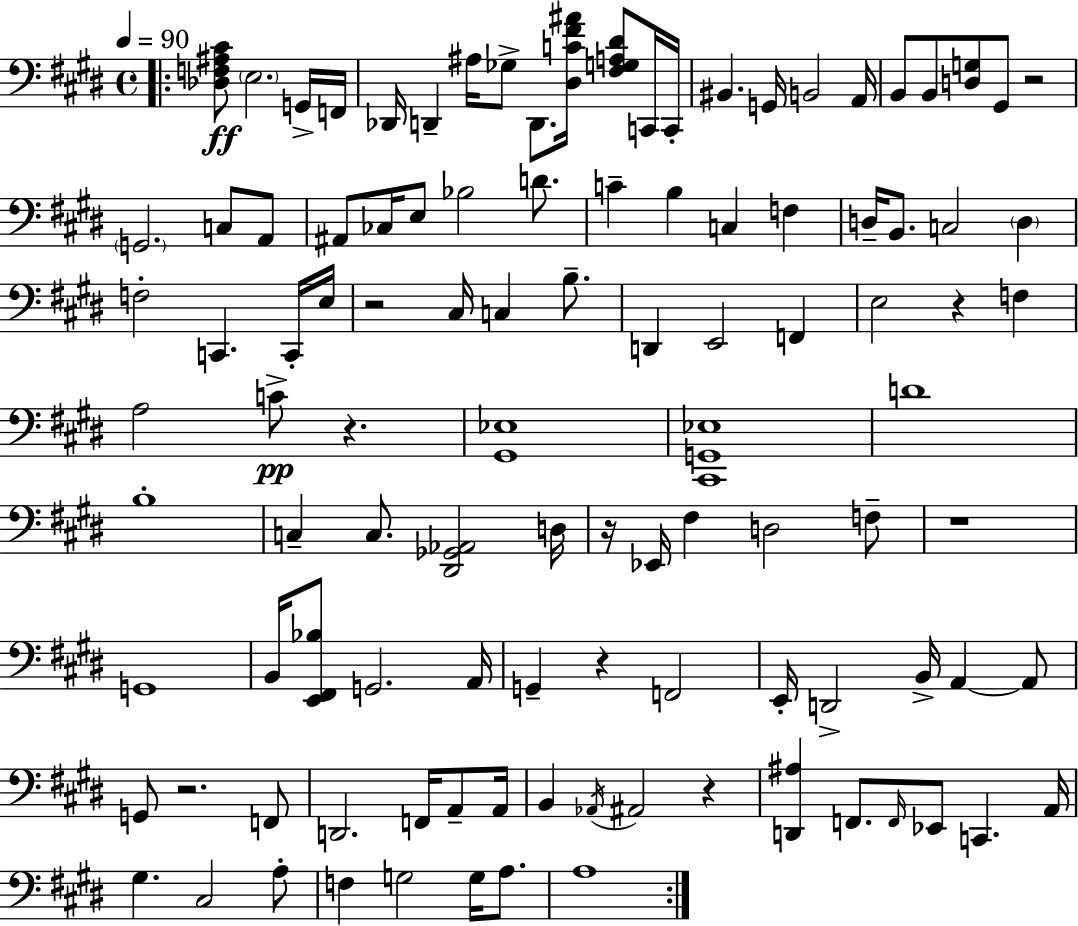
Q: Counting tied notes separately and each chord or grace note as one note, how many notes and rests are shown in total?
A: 107